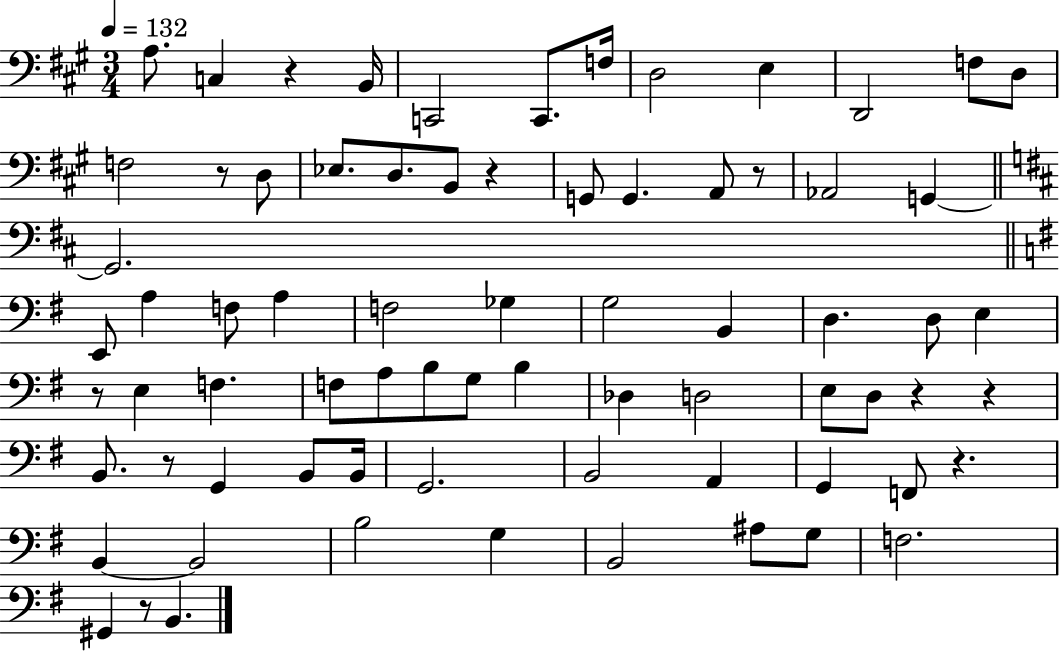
{
  \clef bass
  \numericTimeSignature
  \time 3/4
  \key a \major
  \tempo 4 = 132
  a8. c4 r4 b,16 | c,2 c,8. f16 | d2 e4 | d,2 f8 d8 | \break f2 r8 d8 | ees8. d8. b,8 r4 | g,8 g,4. a,8 r8 | aes,2 g,4~ | \break \bar "||" \break \key b \minor g,2. | \bar "||" \break \key g \major e,8 a4 f8 a4 | f2 ges4 | g2 b,4 | d4. d8 e4 | \break r8 e4 f4. | f8 a8 b8 g8 b4 | des4 d2 | e8 d8 r4 r4 | \break b,8. r8 g,4 b,8 b,16 | g,2. | b,2 a,4 | g,4 f,8 r4. | \break b,4~ b,2 | b2 g4 | b,2 ais8 g8 | f2. | \break gis,4 r8 b,4. | \bar "|."
}